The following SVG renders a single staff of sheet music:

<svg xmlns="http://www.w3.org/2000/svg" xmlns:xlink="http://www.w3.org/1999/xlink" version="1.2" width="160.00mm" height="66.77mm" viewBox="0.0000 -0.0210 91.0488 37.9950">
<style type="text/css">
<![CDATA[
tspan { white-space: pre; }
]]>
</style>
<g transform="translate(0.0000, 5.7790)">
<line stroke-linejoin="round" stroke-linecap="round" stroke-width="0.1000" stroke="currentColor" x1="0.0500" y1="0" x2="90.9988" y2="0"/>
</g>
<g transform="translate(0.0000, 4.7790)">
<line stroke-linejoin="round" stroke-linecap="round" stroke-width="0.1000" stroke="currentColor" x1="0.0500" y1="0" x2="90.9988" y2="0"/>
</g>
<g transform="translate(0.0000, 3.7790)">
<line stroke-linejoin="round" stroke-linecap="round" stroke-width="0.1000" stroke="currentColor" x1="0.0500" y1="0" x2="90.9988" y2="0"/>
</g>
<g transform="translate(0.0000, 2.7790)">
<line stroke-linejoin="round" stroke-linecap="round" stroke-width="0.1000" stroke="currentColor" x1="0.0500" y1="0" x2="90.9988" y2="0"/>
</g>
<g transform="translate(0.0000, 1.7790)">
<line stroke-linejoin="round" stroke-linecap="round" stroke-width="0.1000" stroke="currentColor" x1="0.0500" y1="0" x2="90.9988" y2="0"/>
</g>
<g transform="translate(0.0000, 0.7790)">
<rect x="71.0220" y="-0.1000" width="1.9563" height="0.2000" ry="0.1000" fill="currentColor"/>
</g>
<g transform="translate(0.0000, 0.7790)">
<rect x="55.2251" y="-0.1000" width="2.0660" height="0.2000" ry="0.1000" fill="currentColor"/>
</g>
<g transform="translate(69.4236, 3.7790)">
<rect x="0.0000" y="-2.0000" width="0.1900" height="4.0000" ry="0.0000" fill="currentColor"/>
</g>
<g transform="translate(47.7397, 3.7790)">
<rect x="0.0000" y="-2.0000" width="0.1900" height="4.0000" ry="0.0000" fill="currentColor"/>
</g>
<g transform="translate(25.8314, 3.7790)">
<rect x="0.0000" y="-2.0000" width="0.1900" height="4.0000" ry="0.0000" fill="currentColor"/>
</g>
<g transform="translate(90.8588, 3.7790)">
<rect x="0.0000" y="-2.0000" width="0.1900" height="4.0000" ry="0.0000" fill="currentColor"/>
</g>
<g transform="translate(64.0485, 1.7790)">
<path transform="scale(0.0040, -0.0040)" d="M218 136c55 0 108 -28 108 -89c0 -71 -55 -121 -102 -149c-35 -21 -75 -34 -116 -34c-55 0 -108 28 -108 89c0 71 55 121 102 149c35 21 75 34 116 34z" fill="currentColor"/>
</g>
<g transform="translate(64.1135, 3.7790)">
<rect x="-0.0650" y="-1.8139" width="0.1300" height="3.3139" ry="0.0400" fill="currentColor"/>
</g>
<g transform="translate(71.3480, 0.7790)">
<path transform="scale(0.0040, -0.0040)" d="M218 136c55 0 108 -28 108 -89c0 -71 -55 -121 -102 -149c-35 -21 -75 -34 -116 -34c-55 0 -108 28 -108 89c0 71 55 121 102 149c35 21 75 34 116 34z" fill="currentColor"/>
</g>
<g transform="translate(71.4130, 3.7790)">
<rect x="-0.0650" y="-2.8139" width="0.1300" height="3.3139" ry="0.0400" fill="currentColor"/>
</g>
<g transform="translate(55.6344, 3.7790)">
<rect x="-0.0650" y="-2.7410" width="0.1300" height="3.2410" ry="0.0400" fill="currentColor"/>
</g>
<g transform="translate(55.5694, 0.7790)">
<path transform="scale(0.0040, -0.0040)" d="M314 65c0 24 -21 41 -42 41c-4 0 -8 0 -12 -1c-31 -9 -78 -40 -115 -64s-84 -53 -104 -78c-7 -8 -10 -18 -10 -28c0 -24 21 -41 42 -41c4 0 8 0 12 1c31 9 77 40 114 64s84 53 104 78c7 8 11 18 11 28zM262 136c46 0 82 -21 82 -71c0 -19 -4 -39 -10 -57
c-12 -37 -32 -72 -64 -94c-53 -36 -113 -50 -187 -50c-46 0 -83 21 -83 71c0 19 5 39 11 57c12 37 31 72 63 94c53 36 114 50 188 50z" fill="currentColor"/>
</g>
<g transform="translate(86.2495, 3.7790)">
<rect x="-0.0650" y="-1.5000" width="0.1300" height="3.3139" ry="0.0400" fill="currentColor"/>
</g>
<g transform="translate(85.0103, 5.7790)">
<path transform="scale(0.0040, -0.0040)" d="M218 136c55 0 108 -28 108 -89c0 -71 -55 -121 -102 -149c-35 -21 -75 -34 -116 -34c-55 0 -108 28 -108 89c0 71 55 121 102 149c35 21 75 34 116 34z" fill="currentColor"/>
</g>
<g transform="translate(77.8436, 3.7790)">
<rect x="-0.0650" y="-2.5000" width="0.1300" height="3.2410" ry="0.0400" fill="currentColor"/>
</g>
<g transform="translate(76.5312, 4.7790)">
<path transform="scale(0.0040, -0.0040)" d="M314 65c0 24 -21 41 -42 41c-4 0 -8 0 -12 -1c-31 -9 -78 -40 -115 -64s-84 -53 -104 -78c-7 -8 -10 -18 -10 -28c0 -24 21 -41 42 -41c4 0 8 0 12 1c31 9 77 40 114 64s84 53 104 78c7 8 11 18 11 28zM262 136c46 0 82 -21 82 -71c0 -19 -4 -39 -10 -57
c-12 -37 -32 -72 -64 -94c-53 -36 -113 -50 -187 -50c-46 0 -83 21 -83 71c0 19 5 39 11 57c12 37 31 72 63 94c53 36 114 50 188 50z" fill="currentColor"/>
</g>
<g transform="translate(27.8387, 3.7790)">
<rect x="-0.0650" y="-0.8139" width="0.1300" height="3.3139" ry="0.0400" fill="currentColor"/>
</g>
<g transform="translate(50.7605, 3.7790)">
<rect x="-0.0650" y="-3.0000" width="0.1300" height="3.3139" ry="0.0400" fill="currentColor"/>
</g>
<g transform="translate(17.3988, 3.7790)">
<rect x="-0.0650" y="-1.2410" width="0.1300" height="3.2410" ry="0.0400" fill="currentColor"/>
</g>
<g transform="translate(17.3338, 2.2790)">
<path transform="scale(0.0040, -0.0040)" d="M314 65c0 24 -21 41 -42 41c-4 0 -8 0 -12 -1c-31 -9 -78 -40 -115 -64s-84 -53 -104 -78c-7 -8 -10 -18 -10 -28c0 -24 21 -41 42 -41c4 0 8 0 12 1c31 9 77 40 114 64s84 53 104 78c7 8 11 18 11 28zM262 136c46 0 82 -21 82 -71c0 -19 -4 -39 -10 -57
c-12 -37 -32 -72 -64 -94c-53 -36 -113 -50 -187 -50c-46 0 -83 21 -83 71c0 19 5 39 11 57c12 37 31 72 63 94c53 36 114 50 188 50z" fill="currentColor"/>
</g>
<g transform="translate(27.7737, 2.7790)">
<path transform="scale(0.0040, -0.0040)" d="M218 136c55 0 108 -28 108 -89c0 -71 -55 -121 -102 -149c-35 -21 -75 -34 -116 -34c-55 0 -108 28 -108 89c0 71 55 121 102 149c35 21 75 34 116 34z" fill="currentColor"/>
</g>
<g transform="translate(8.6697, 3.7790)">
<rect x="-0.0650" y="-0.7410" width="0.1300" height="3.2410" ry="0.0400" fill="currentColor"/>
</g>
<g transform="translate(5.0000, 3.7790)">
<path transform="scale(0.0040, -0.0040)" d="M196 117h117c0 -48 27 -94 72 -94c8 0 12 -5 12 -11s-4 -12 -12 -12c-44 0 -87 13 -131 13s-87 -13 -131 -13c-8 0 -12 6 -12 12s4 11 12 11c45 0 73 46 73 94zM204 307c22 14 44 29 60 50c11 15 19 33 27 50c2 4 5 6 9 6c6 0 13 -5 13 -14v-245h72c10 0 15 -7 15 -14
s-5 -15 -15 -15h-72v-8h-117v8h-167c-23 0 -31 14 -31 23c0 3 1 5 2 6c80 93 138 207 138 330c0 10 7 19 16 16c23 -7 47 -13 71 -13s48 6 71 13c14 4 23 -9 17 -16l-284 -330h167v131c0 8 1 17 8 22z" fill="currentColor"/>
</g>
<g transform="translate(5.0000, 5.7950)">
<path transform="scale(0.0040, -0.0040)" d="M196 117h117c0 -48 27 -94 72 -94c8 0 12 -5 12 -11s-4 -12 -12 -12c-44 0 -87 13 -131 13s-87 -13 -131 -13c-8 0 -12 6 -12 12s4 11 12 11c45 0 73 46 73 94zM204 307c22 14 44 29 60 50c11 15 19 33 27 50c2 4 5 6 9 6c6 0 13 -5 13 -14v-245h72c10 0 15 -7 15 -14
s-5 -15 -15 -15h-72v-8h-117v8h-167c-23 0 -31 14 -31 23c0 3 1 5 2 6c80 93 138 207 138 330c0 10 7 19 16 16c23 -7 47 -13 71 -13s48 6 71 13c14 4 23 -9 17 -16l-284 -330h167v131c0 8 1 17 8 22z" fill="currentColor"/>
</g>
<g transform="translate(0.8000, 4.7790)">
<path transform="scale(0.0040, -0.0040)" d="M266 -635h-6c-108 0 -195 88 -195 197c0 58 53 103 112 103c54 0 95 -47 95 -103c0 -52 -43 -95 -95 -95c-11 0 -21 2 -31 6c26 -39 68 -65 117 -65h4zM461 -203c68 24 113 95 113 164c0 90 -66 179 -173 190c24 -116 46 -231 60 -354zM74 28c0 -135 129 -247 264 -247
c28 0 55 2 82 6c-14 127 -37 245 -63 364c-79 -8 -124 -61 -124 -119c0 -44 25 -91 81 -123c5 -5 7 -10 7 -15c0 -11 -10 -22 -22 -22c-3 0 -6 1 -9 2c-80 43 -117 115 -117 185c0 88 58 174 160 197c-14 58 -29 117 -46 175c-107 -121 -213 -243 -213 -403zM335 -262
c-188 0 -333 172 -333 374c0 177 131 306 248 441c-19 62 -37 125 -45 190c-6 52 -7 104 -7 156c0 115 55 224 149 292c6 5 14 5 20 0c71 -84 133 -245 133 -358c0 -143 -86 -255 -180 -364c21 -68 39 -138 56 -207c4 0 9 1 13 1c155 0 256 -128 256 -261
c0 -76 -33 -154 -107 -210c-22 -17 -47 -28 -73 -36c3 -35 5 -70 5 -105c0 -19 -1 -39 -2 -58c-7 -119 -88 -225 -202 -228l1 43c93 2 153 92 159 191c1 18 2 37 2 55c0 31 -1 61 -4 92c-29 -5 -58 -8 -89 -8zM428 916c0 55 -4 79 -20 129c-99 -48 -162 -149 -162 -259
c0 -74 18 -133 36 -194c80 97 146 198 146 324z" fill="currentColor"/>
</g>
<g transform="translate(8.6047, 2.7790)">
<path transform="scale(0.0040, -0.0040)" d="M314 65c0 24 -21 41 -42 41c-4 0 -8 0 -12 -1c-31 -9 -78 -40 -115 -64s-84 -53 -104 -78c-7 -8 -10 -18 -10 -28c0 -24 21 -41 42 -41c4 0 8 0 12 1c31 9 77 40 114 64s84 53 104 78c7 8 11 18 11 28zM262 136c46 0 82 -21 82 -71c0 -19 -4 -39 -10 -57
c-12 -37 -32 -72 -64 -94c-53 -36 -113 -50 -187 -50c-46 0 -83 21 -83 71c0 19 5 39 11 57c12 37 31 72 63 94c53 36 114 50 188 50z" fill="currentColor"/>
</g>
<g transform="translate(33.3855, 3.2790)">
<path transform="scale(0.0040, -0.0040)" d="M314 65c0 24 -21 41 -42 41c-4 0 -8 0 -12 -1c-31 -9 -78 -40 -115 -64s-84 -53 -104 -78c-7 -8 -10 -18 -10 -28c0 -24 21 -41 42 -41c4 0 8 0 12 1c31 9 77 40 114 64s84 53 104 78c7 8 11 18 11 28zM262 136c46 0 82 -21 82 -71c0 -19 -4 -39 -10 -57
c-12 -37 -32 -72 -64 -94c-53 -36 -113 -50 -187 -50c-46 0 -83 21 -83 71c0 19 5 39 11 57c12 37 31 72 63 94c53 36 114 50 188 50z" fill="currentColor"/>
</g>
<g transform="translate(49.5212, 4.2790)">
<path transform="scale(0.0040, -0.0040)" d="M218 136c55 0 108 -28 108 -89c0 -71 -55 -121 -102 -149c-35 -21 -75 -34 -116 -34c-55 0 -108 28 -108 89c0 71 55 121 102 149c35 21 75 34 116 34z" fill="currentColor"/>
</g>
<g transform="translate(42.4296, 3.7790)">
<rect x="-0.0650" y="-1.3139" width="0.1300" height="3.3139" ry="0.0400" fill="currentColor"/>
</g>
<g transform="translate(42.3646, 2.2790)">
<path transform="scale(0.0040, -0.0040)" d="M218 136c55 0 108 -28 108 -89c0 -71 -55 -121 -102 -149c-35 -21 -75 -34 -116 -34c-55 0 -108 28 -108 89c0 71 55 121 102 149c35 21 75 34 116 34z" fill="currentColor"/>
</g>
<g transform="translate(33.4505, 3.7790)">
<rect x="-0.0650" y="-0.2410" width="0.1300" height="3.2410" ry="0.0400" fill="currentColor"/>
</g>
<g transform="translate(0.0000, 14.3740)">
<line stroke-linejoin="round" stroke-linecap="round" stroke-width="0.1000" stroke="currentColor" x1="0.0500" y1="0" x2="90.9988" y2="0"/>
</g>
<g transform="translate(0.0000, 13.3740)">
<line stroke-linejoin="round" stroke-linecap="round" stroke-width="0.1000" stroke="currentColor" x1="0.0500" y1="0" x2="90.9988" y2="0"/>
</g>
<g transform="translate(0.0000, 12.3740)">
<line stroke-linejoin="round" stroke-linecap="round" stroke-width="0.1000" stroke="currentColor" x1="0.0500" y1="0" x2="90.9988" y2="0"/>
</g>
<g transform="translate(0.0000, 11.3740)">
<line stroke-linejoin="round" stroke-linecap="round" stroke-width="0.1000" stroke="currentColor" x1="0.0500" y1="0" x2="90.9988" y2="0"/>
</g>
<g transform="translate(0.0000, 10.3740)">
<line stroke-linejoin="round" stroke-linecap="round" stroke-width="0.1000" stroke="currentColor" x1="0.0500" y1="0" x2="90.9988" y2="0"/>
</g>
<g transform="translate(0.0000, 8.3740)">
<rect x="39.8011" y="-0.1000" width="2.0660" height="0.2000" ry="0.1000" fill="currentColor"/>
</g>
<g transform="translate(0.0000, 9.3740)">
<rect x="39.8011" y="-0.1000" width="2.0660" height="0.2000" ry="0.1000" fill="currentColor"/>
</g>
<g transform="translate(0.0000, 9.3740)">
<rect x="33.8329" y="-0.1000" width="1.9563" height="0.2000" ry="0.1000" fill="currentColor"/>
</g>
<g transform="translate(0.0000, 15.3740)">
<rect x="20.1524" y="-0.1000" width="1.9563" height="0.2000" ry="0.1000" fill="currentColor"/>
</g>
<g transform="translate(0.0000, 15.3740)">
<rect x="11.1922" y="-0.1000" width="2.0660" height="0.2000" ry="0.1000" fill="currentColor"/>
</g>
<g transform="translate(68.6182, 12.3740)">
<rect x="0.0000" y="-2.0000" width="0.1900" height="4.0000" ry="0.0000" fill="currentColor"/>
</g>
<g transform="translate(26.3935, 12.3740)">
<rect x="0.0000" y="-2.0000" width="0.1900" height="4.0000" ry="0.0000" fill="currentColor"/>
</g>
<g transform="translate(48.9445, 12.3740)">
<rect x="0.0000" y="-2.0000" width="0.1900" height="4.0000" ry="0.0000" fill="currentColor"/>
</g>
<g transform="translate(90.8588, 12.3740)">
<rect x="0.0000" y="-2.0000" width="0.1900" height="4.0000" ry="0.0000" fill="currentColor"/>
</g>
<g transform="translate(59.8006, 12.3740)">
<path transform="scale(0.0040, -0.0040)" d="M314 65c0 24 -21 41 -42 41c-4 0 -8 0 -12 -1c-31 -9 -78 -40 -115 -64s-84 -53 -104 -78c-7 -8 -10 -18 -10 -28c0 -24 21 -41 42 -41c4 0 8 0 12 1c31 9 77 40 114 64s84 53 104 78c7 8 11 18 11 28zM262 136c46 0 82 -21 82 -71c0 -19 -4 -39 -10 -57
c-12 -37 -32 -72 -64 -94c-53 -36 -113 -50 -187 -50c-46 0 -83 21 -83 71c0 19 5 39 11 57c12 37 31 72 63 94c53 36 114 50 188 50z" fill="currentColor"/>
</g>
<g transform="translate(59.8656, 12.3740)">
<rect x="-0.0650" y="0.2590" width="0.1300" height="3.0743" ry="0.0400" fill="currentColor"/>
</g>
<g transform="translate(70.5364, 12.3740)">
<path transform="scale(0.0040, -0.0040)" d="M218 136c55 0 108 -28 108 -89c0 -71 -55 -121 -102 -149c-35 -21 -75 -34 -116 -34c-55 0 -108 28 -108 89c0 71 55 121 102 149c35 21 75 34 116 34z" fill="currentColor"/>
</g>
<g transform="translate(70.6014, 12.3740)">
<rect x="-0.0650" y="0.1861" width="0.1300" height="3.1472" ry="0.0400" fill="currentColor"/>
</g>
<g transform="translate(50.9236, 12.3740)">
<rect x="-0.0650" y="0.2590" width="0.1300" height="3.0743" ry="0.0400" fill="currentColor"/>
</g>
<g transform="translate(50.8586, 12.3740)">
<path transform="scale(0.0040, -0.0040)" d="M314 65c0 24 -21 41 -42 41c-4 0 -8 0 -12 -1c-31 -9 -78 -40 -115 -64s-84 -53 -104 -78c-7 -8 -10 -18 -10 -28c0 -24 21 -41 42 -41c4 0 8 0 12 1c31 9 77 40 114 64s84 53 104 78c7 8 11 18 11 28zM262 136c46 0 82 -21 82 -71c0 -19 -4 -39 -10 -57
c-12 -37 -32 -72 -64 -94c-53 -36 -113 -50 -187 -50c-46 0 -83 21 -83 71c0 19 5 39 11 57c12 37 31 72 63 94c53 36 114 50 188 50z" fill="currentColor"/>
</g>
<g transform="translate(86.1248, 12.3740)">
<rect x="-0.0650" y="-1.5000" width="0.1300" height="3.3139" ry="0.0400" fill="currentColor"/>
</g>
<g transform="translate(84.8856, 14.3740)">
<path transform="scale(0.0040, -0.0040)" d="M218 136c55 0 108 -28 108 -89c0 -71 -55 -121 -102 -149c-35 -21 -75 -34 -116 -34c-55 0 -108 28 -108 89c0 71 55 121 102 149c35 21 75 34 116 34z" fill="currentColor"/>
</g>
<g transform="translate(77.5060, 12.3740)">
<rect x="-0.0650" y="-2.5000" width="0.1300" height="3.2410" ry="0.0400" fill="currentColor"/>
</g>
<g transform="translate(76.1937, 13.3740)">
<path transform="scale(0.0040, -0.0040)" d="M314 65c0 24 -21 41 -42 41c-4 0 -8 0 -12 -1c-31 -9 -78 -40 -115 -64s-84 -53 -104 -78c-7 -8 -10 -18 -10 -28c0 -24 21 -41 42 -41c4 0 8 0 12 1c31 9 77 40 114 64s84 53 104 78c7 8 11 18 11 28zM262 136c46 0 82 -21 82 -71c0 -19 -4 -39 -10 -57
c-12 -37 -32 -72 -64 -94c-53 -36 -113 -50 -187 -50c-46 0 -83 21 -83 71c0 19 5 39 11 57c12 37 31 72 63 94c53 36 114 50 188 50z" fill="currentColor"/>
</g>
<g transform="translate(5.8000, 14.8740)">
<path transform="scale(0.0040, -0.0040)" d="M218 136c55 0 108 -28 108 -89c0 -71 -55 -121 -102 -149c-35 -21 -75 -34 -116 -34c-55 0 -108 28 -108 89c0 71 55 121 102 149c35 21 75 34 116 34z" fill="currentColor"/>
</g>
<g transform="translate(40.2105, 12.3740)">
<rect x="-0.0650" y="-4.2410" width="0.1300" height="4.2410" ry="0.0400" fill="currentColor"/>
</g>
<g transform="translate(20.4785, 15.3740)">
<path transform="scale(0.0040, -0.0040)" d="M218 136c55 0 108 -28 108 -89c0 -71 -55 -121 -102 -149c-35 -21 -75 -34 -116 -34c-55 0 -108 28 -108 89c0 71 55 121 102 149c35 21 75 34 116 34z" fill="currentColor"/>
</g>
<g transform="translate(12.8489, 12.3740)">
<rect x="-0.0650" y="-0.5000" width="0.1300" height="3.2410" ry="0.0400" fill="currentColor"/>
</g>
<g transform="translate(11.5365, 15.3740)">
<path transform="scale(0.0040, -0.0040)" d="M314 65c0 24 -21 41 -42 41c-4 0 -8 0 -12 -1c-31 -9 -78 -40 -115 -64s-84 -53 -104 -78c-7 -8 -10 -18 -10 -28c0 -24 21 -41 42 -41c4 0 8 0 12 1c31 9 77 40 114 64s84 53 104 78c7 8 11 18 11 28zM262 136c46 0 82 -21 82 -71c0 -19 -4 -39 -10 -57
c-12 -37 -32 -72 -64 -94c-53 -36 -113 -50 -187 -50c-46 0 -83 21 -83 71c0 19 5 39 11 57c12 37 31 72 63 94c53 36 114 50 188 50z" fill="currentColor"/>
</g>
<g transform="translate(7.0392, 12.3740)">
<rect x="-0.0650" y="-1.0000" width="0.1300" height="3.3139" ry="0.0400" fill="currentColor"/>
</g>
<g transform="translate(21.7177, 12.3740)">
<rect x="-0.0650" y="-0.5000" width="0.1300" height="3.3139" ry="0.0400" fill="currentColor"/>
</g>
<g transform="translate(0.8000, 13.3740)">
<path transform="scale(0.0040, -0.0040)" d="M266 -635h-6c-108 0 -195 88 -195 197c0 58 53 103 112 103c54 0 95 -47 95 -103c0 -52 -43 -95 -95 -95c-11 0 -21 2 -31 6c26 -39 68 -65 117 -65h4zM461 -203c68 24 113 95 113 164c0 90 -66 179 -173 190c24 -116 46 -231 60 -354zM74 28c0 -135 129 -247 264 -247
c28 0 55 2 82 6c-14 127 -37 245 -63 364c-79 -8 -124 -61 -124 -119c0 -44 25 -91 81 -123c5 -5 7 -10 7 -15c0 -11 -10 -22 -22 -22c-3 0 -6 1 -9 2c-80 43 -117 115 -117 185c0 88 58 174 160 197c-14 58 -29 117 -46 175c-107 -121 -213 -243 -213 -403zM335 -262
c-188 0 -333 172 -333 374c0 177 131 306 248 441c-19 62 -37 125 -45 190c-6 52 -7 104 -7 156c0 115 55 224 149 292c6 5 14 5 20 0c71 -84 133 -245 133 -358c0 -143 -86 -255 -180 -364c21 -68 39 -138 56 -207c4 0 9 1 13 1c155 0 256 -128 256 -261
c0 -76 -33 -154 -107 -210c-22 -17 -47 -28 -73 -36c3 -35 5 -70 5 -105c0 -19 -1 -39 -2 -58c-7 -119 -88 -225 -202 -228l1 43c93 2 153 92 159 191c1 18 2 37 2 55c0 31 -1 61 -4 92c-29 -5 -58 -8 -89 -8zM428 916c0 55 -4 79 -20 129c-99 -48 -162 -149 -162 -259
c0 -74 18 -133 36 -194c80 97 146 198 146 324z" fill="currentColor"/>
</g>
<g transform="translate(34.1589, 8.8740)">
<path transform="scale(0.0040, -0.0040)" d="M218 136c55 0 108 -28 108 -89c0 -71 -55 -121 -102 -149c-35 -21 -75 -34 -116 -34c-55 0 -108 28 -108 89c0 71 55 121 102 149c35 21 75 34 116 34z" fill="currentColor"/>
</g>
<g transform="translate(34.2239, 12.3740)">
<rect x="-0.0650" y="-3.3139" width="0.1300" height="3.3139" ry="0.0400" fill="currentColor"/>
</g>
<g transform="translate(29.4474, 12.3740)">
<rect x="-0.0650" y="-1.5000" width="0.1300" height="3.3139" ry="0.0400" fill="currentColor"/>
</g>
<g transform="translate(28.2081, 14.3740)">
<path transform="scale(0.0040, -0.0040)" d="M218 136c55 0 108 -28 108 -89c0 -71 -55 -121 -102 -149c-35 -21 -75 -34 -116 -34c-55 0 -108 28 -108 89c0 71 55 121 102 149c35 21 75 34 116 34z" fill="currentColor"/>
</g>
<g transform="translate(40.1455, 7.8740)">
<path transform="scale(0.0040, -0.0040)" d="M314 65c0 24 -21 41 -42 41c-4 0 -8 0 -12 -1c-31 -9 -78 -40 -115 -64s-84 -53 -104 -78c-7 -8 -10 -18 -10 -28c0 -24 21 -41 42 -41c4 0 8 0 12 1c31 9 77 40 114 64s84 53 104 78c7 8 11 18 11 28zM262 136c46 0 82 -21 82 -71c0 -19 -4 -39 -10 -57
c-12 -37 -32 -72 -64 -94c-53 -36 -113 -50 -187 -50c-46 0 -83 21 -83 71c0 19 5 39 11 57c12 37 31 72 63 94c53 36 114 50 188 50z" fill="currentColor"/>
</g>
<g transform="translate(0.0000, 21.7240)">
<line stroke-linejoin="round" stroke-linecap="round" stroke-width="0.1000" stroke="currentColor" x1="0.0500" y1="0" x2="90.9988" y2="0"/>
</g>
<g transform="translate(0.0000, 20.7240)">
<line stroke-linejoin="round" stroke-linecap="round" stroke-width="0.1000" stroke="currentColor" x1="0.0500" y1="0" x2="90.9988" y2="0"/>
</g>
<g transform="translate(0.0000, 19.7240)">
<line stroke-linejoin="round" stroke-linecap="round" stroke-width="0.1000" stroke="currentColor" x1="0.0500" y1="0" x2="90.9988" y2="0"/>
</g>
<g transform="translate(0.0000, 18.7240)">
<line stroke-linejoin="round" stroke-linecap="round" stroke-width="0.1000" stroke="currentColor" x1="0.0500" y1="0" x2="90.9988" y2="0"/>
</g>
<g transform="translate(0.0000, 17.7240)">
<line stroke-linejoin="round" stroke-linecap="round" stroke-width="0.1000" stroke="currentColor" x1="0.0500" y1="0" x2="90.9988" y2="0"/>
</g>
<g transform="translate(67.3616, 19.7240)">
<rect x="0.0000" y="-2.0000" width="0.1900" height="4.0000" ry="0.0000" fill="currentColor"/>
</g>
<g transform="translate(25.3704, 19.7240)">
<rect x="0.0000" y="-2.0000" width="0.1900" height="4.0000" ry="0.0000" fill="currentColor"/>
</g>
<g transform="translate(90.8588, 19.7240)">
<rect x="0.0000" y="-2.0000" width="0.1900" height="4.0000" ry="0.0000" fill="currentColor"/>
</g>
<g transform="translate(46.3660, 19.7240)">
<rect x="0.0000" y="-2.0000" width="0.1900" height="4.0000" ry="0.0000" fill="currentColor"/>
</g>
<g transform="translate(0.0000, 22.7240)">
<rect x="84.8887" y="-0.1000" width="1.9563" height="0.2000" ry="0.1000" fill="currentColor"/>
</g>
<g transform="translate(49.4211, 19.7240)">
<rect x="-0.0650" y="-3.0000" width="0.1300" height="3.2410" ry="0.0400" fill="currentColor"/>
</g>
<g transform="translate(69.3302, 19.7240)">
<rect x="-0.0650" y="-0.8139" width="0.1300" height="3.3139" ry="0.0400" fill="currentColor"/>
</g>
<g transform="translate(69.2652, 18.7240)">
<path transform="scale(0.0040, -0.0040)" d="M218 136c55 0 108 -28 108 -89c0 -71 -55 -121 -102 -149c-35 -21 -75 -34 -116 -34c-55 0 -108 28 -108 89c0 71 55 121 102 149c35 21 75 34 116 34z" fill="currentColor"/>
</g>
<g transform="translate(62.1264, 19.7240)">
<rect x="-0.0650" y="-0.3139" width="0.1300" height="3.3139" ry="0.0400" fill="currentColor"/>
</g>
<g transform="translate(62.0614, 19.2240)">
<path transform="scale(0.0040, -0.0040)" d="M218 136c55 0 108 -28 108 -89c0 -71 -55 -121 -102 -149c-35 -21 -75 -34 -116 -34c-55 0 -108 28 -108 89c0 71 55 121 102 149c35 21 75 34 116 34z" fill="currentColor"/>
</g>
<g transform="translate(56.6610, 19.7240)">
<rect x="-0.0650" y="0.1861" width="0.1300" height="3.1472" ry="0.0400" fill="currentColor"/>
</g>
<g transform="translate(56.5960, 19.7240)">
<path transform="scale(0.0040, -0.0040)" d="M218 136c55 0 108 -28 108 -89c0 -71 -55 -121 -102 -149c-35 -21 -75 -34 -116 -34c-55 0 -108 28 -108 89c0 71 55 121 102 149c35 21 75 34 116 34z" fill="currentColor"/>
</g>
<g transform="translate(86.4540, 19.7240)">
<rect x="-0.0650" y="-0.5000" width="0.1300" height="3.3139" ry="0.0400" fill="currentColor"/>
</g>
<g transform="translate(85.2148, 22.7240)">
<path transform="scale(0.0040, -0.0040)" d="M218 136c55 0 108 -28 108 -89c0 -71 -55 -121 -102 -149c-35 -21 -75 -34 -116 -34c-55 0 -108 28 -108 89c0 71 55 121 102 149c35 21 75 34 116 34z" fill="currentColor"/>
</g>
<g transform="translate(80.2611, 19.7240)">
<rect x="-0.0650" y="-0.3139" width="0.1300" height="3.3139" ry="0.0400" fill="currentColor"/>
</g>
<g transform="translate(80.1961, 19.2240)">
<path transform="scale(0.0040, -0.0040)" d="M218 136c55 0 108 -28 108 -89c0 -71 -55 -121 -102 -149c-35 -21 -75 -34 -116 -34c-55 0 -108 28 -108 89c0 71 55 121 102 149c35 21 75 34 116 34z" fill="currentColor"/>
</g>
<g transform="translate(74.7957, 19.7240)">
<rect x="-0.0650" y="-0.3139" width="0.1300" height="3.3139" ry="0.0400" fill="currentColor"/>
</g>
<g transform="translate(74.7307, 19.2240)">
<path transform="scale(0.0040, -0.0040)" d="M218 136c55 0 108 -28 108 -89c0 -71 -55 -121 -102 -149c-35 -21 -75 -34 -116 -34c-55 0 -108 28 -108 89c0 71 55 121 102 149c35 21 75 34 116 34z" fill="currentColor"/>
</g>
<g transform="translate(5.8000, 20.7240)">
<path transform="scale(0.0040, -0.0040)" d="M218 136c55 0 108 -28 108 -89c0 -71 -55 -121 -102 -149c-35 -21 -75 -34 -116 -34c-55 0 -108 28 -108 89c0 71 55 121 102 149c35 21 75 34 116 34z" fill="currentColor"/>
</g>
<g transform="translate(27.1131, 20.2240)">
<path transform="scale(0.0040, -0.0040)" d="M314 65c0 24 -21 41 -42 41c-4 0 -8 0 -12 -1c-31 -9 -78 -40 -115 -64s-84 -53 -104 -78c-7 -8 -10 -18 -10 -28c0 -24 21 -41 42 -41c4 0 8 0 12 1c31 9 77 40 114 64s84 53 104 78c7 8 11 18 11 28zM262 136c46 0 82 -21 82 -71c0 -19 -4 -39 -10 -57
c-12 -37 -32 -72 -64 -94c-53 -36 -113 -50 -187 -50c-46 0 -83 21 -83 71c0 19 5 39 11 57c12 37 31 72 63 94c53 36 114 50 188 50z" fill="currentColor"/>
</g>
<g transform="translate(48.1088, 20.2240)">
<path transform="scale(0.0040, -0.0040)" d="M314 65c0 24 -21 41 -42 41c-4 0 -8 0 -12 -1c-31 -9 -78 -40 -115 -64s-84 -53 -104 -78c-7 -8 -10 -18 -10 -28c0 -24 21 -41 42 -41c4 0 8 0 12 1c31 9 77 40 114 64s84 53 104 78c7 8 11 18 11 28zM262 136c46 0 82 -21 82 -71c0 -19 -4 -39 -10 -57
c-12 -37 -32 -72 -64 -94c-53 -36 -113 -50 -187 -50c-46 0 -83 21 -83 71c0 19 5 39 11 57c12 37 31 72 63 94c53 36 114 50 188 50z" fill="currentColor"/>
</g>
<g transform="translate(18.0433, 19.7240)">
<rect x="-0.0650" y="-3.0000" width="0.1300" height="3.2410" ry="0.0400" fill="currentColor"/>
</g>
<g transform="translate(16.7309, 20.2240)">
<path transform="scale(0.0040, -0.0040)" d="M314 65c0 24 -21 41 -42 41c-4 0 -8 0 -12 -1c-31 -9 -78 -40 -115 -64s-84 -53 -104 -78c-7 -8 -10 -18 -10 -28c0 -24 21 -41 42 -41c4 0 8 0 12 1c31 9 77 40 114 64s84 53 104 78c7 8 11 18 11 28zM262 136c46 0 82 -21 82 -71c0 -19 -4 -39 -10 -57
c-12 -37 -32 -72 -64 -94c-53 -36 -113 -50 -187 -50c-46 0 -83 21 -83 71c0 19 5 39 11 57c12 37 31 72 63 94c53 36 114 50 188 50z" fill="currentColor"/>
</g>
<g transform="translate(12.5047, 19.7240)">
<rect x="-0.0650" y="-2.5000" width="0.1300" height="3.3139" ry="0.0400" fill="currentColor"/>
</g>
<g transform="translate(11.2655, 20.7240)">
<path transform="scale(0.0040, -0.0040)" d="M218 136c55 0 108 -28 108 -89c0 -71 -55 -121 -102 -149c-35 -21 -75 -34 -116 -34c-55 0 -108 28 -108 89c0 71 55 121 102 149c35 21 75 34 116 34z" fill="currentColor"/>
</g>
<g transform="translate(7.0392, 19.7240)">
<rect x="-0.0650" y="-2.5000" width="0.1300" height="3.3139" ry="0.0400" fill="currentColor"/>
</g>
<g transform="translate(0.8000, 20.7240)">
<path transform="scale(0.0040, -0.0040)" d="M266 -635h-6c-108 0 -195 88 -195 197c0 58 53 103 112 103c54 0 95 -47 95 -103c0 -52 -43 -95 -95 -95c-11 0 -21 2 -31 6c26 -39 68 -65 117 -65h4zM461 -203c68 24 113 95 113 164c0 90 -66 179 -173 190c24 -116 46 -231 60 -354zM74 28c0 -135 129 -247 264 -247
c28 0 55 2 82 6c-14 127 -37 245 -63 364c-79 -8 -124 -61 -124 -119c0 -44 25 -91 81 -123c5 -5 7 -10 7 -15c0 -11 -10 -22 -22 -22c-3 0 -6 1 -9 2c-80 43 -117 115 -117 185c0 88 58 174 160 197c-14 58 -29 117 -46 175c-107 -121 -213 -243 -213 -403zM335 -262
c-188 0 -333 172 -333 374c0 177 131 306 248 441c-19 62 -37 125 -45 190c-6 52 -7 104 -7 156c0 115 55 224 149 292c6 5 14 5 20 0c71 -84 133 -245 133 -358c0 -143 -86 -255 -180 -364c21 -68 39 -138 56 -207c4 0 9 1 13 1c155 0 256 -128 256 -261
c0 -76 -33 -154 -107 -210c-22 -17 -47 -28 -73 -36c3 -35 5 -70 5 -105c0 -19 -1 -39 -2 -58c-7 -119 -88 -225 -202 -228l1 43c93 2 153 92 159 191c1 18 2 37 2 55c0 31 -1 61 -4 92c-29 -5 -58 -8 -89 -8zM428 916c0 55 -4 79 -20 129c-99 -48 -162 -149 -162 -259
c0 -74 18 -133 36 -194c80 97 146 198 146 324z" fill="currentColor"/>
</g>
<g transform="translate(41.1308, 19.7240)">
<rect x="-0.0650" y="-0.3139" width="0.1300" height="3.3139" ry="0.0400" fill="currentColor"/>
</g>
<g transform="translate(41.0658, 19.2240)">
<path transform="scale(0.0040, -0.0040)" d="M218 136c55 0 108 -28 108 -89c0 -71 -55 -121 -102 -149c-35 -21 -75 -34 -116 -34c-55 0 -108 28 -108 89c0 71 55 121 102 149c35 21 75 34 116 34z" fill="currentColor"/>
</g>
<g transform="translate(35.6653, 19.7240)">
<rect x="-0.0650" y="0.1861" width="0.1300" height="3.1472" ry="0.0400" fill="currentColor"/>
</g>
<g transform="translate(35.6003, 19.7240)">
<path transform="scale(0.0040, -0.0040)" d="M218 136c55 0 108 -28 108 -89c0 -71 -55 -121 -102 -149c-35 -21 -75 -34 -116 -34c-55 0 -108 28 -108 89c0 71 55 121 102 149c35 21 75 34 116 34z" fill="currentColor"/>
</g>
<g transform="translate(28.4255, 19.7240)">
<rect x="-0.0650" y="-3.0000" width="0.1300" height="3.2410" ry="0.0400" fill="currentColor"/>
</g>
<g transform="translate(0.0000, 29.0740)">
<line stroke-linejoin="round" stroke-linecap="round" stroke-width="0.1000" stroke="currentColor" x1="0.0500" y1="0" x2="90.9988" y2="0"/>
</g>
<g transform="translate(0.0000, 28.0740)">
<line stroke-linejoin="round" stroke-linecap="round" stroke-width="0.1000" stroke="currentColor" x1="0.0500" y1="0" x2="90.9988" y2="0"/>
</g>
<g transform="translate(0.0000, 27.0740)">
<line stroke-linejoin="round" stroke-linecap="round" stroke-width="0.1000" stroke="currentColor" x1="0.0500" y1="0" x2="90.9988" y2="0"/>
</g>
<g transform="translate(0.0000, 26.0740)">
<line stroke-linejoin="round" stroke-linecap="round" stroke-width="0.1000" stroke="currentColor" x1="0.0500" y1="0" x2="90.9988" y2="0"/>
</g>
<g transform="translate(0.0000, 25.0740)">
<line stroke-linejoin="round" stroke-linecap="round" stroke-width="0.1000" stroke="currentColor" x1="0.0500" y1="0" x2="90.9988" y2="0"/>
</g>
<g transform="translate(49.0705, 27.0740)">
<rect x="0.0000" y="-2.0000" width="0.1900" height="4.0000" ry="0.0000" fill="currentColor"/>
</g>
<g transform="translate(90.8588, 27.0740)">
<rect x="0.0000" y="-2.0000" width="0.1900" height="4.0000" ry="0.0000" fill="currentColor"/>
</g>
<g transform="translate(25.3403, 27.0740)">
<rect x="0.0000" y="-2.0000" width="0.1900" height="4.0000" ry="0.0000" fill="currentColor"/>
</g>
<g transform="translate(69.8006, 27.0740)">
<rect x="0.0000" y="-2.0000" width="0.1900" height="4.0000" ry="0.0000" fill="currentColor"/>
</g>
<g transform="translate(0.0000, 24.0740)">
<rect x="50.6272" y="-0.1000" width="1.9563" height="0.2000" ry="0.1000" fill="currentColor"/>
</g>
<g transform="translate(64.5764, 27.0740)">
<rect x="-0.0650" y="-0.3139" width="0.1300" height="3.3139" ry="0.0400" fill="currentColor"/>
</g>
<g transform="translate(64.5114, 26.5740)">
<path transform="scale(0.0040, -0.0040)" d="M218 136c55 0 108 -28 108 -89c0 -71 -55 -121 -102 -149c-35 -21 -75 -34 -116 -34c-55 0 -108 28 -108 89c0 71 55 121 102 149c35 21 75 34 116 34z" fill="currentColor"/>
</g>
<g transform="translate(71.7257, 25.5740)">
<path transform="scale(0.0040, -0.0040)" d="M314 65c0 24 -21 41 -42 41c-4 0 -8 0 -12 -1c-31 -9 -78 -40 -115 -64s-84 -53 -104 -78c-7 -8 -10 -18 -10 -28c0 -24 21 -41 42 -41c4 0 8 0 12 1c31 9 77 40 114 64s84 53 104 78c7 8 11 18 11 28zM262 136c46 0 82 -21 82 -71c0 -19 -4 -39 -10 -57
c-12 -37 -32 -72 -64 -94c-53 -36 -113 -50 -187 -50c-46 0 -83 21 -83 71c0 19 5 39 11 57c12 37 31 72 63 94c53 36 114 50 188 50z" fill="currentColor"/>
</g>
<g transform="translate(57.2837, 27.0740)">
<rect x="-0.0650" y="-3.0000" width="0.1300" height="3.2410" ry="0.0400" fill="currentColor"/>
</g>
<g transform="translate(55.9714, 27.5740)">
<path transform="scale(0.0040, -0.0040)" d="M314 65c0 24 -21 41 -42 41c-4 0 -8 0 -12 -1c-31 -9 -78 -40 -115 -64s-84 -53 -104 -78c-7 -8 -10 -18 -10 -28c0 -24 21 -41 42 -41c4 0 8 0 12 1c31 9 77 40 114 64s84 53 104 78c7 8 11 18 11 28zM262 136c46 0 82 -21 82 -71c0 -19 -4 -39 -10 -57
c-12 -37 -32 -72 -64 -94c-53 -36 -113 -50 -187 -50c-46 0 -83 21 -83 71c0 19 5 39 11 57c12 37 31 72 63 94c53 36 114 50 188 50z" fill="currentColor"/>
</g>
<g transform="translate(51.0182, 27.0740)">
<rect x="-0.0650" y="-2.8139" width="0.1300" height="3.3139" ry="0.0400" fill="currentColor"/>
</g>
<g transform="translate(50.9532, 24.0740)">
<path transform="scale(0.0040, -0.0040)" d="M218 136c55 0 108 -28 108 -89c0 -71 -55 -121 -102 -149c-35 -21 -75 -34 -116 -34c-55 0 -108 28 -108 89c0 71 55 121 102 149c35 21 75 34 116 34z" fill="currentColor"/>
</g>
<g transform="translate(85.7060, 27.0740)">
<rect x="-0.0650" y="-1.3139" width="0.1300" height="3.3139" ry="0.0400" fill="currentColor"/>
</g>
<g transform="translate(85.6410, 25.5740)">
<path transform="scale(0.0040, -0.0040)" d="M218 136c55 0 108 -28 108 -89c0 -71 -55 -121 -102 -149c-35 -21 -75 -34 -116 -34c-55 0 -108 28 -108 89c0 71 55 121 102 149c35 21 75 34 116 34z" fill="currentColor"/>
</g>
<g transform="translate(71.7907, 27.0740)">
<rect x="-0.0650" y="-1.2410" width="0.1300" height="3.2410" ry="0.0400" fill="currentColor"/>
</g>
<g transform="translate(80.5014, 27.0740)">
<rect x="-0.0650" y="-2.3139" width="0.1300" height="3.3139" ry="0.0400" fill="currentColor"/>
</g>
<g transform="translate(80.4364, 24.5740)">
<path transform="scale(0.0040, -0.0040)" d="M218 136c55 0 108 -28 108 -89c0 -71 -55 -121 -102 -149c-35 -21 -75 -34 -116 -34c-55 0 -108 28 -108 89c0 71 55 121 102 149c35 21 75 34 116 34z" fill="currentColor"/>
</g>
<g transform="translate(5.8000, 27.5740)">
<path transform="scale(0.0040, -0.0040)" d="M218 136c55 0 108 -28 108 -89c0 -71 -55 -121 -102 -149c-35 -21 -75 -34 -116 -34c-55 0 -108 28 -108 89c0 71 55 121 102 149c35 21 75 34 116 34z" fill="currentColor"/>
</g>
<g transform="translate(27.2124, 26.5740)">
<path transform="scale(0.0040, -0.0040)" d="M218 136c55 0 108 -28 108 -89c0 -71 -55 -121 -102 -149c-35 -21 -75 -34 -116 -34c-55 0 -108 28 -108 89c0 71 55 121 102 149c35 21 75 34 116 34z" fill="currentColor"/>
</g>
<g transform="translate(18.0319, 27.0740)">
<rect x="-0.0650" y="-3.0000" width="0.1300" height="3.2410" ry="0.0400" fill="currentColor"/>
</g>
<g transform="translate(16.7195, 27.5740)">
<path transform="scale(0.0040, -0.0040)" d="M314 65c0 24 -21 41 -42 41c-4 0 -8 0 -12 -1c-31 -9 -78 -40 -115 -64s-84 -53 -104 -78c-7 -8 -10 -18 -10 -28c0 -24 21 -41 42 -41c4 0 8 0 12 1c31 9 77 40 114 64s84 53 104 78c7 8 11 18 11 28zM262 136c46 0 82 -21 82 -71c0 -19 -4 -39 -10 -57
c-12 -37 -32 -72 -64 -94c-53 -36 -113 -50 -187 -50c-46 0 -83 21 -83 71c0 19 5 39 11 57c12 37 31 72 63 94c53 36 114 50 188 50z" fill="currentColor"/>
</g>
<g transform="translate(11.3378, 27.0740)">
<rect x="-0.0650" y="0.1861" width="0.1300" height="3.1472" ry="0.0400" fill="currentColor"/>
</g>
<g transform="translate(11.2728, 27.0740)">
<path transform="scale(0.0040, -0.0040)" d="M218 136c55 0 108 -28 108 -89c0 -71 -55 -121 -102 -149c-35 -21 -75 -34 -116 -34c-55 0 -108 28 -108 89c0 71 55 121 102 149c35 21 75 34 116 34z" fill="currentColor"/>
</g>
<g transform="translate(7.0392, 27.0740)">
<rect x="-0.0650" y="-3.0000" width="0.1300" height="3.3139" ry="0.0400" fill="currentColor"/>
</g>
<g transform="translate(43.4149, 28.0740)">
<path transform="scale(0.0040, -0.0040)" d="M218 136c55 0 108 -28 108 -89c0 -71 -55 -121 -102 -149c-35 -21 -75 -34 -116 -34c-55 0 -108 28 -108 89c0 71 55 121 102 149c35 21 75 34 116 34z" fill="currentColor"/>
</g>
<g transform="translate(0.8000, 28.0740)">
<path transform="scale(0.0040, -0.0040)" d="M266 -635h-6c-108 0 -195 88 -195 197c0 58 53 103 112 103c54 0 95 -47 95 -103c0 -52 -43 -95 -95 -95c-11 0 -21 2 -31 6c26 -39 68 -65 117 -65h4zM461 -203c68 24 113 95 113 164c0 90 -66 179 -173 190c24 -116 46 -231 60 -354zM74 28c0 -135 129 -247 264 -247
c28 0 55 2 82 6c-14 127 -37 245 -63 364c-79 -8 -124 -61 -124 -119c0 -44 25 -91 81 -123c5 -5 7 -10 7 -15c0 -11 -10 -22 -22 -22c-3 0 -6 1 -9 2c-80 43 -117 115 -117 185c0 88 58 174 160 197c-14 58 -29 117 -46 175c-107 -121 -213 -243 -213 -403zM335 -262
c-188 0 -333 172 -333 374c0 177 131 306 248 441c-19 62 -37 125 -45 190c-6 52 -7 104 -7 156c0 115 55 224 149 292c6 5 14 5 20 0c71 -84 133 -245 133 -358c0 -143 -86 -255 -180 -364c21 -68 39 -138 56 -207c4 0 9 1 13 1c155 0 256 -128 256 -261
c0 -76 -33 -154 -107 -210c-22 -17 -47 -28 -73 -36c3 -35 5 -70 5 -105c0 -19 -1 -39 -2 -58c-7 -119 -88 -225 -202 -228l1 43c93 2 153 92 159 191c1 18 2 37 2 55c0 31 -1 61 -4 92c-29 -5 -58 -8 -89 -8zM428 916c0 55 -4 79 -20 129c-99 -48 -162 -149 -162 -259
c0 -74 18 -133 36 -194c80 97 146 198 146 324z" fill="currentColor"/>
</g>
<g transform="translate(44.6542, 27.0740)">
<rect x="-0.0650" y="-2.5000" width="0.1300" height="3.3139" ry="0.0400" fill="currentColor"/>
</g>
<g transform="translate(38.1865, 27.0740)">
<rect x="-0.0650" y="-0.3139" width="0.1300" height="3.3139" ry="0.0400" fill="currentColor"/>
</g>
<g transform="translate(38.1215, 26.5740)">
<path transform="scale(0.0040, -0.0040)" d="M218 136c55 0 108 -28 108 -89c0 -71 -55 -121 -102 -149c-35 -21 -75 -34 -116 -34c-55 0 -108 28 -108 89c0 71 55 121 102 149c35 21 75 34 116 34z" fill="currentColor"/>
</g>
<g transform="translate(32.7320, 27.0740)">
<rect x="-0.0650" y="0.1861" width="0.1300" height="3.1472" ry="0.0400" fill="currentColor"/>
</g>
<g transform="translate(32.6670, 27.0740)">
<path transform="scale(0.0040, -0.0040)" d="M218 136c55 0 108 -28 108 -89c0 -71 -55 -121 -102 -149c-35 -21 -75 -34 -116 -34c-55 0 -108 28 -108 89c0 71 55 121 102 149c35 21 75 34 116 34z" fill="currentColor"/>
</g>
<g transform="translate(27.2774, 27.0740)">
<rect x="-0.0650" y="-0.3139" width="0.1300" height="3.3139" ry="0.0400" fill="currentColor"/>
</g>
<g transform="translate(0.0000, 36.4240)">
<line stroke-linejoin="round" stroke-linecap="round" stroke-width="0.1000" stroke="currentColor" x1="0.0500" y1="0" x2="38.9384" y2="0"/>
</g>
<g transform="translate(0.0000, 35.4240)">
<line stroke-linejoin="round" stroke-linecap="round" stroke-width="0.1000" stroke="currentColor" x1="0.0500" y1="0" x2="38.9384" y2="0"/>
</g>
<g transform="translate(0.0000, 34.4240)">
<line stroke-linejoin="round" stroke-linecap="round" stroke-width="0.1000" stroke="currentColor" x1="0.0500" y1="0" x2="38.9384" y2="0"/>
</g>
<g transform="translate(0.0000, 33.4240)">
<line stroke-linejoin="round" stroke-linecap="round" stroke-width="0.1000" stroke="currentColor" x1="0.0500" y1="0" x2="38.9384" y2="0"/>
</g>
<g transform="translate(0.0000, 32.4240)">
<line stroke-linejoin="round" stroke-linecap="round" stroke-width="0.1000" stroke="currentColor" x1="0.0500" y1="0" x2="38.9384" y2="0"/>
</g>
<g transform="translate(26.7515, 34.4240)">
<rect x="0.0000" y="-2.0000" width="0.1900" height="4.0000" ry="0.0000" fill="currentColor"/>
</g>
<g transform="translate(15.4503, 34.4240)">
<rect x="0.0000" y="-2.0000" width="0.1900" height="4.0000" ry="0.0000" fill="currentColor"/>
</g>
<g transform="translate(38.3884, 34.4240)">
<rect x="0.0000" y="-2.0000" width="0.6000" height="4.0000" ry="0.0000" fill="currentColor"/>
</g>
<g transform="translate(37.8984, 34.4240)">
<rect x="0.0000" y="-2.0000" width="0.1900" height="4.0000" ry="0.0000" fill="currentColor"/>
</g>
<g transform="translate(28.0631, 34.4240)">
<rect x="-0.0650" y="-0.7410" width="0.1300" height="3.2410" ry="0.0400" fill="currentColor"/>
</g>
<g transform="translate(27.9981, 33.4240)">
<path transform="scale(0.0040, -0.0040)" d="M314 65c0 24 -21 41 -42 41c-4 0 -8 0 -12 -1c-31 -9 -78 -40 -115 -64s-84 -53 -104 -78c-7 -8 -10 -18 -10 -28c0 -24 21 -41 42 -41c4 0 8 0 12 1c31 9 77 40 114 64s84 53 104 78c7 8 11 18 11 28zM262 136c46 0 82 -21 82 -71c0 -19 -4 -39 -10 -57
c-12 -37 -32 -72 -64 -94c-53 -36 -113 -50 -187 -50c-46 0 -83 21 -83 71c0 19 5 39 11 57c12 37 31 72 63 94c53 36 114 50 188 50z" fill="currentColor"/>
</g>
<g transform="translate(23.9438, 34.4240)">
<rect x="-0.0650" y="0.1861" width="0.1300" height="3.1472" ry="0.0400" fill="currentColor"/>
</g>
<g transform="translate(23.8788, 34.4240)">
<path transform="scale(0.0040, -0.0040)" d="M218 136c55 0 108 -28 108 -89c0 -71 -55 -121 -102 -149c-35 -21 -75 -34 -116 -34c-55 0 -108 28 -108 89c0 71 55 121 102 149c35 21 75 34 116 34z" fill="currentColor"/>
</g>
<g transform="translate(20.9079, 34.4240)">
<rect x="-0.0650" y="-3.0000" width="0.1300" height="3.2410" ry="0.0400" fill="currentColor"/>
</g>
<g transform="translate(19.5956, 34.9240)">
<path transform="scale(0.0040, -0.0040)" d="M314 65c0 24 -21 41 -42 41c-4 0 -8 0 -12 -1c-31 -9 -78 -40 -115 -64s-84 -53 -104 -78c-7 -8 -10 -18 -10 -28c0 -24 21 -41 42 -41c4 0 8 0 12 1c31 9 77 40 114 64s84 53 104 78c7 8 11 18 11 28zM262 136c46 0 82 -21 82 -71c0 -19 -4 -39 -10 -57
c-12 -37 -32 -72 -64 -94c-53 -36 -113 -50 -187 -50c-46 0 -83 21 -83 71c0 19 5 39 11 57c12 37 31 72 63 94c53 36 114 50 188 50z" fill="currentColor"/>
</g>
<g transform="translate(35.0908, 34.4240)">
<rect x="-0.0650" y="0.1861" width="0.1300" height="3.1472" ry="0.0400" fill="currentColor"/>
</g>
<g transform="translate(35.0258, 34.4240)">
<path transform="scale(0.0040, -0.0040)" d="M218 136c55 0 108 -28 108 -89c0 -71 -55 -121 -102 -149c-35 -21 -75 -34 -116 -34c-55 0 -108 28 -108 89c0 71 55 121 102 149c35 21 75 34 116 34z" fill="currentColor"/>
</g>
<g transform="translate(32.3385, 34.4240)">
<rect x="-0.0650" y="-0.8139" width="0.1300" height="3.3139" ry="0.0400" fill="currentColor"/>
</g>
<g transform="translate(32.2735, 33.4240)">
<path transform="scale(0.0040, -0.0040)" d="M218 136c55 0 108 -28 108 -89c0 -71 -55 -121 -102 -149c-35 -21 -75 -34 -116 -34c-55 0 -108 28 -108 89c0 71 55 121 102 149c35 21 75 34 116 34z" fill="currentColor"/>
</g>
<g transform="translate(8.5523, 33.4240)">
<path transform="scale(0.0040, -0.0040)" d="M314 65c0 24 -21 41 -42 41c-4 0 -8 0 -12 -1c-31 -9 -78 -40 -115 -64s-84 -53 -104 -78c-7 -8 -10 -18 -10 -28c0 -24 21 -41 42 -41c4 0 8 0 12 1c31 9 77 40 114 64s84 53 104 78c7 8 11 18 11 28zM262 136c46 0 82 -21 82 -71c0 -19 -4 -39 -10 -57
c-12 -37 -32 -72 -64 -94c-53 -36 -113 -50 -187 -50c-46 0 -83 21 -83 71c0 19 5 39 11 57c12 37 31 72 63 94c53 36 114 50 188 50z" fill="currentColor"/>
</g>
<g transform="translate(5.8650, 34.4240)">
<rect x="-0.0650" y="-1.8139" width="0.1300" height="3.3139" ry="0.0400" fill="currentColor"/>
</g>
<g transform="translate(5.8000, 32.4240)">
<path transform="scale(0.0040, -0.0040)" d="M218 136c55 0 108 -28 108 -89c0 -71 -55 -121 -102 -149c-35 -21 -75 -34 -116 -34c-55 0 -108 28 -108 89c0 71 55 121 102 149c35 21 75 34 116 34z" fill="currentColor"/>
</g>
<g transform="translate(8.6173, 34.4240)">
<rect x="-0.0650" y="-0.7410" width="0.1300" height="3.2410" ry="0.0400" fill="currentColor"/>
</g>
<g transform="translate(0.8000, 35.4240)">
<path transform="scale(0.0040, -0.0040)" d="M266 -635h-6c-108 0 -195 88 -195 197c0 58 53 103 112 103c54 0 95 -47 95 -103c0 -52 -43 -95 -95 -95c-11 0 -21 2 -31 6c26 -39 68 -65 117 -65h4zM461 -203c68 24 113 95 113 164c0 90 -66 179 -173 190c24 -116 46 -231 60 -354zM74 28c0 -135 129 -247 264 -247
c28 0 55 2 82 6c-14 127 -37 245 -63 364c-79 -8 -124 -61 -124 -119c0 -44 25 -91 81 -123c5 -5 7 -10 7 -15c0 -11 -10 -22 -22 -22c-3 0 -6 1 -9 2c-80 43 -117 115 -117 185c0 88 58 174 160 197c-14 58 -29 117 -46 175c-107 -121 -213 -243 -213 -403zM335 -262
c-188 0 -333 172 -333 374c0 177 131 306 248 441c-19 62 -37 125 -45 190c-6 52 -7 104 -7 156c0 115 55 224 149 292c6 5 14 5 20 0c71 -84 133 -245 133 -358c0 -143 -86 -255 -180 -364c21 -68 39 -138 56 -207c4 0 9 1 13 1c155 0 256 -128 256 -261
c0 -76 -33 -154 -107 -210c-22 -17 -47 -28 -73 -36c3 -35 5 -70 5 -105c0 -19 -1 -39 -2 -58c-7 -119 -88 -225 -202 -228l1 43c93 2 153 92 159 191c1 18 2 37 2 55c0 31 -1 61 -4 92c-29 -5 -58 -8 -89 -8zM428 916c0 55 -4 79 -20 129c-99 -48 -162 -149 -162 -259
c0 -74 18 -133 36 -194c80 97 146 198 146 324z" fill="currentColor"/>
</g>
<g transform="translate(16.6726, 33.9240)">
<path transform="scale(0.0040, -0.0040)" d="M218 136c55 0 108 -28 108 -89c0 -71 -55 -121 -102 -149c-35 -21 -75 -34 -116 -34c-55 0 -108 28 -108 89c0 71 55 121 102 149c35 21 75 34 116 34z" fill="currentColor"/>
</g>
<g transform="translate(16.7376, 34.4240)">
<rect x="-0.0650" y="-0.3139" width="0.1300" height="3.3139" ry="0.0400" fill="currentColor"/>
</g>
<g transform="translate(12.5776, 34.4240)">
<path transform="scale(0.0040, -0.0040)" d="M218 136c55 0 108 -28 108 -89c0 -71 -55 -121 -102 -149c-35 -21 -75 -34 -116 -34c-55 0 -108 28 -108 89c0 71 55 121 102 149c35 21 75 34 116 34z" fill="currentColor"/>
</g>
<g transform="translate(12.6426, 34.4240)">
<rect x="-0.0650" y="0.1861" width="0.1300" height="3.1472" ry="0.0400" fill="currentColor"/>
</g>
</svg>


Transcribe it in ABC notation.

X:1
T:
M:4/4
L:1/8
K:C
d4 e4 | d2 c4 e2 | A2 a4 f2 | a2 G4 E2 |
D2 C4 C2 | E2 b2 d'4 | B4 B4 | B2 G4 E2 |
G2 G2 A4 | A4 B2 c2 | A4 B2 c2 | d2 c2 c2 C2 |
A2 B2 A4 | c2 B2 c2 G2 | a2 A4 c2 | e4 g2 e2 |
f2 d4 B2 | c2 A4 B2 | d4 d2 B2 |]